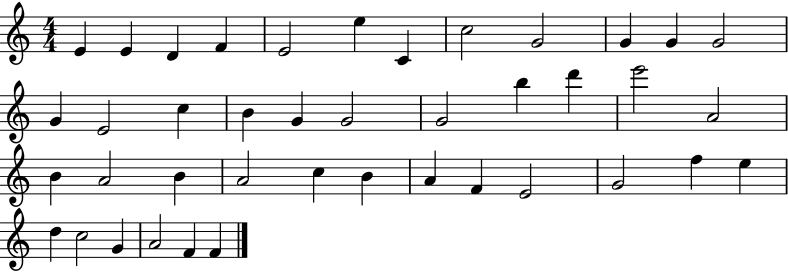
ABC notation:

X:1
T:
M:4/4
L:1/8
K:C
E2 E2 D2 F2 | E4 e2 C2 | c4 G4 | G2 G2 G4 |
G2 E4 c2 | B2 G2 G4 | G4 b2 d'2 | e'4 A4 |
B2 A4 B2 | A4 c2 B2 | A2 F2 E4 | G4 f2 e2 |
d2 c4 G2 | A4 F2 F2 |]